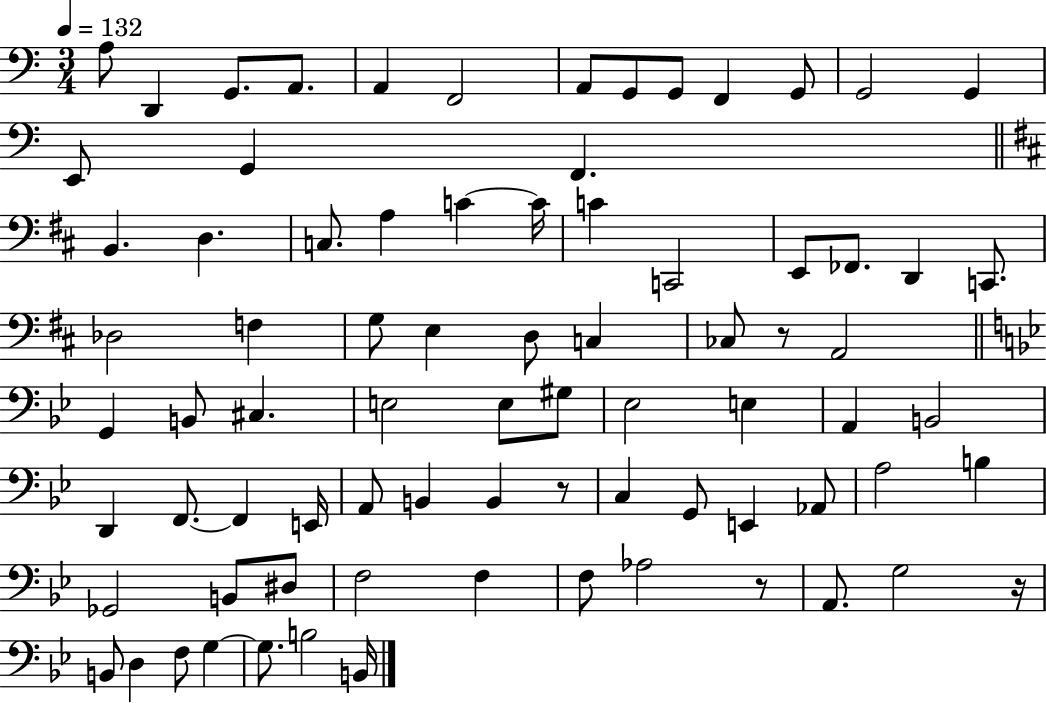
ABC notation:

X:1
T:
M:3/4
L:1/8
Q:1/4=132
K:C clef=bass
A, D,,2 G,,3/2 A,,3/2 | A,,2 F,,4 | A,, G,, G,, F,,2 G,, | G,,4 G,,2 |
E,, G,,2 F,,3 ||
K:Bm clef=bass
B,,3 D,3 | =C,3/2 A,2 =C2- =C/2 | =C2 =C,,4 | E,, _F,,3/2 D,,2 =C,,3/2 |
_D,4 =F,2 | G, E,2 D, =C,2 | _C, z A,,4 ||
K:Gm clef=bass
G,,2 =B,, ^C,3 | =E,4 =E, ^G, | E,4 =E,2 | A,,2 =B,,4 |
D,,2 F,,3/2- F,,2 =E,,/2 | A,, =B,,2 =B,,2 z | C,2 G,, =E,,2 _A,, | A,4 =B,2 |
_G,,4 =B,, ^D, | F,4 F,2 | F, _A,4 z | A,,3/2 G,4 z/2 |
=B,, D,2 F, G,2- | G,3/2 =B,4 =B,,/2 |]